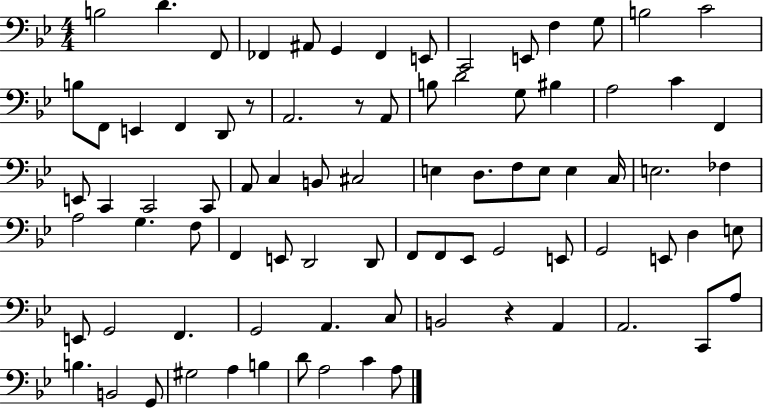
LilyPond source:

{
  \clef bass
  \numericTimeSignature
  \time 4/4
  \key bes \major
  b2 d'4. f,8 | fes,4 ais,8 g,4 fes,4 e,8 | c,2 e,8 f4 g8 | b2 c'2 | \break b8 f,8 e,4 f,4 d,8 r8 | a,2. r8 a,8 | b8 d'2 g8 bis4 | a2 c'4 f,4 | \break e,8 c,4 c,2 c,8 | a,8 c4 b,8 cis2 | e4 d8. f8 e8 e4 c16 | e2. fes4 | \break a2 g4. f8 | f,4 e,8 d,2 d,8 | f,8 f,8 ees,8 g,2 e,8 | g,2 e,8 d4 e8 | \break e,8 g,2 f,4. | g,2 a,4. c8 | b,2 r4 a,4 | a,2. c,8 a8 | \break b4. b,2 g,8 | gis2 a4 b4 | d'8 a2 c'4 a8 | \bar "|."
}